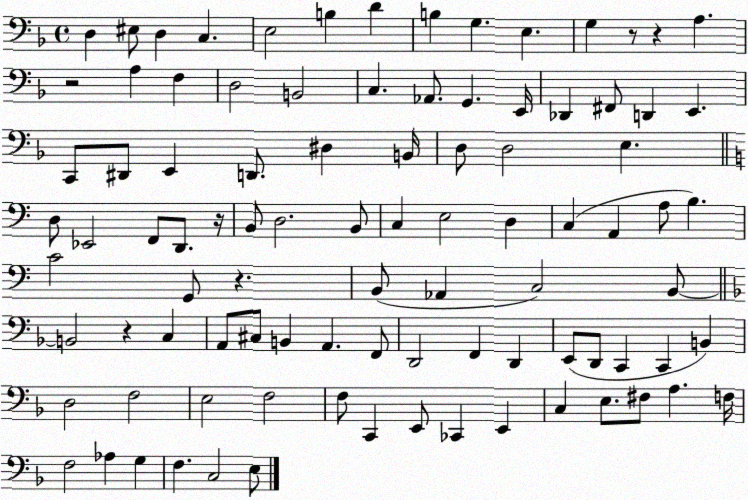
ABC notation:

X:1
T:
M:C
L:1/8
K:F clef=bass
D,2 ^E, D,2 C,3 | E,4 =B,2 D2 | =B,2 G,3 E,3 | G,2 z z2 A,3 |
z4 A,2 F,2 | D,4 =B,,4 | C,3 _A,,3/2 G,,3 E,,/2 | _D,,2 ^F,, =D,,2 E,,3 |
C,, ^D,, E,,2 =D,,3/2 ^D,2 =B,,/2 | D, D,4 E,3 ||
K:C clef=bass
D, _E,,4 F,, D,,3/2 z/2 | B,, D,6 B,, | C,2 E,4 D,2 | (C,2 A,,2 A, B,3) |
C4 G,, z3 | (B,, _A,,2 C,4) B,,- ||
K:F clef=bass
=B,,4 z2 C,2 | A,, ^C, =B,,2 A,,3 F,, | D,,4 F,,2 D,,2 | (E,, D,, C,,2 C,,2 =B,,2) |
D,4 F,4 | E,4 F,4 | F, C,,2 E,, _C,,2 E,,2 | C,2 E,3/2 ^F, A,3 =F,/2 |
F,4 _A,2 G,2 | F,3 C,4 E, |]